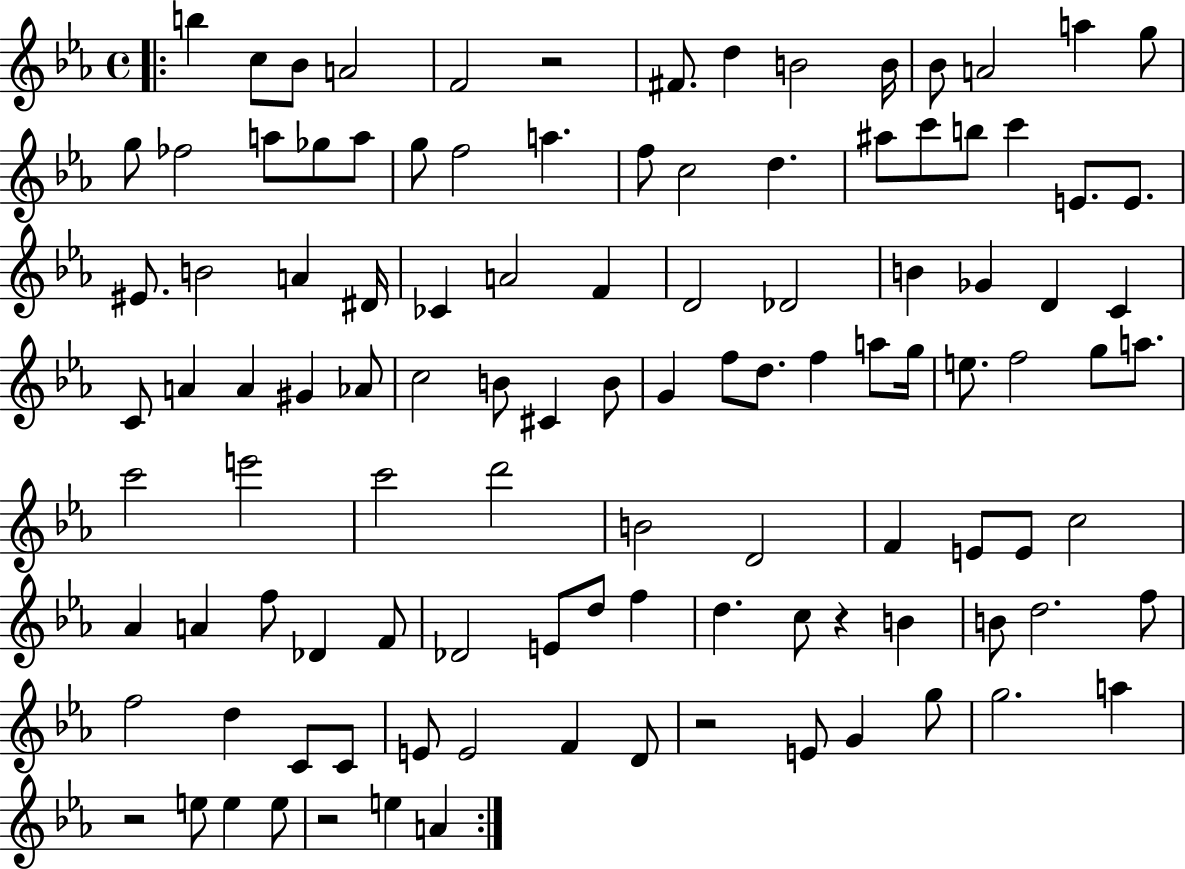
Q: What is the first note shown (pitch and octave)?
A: B5